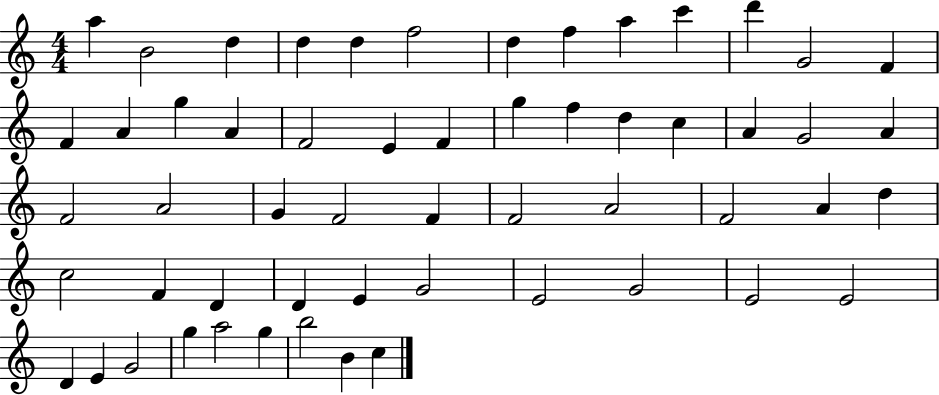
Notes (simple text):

A5/q B4/h D5/q D5/q D5/q F5/h D5/q F5/q A5/q C6/q D6/q G4/h F4/q F4/q A4/q G5/q A4/q F4/h E4/q F4/q G5/q F5/q D5/q C5/q A4/q G4/h A4/q F4/h A4/h G4/q F4/h F4/q F4/h A4/h F4/h A4/q D5/q C5/h F4/q D4/q D4/q E4/q G4/h E4/h G4/h E4/h E4/h D4/q E4/q G4/h G5/q A5/h G5/q B5/h B4/q C5/q